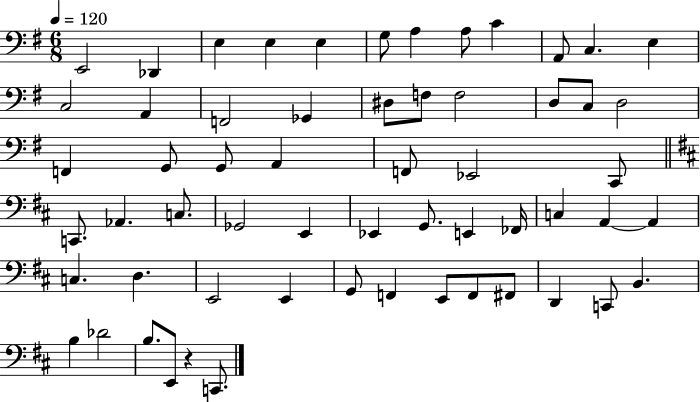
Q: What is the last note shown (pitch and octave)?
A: C2